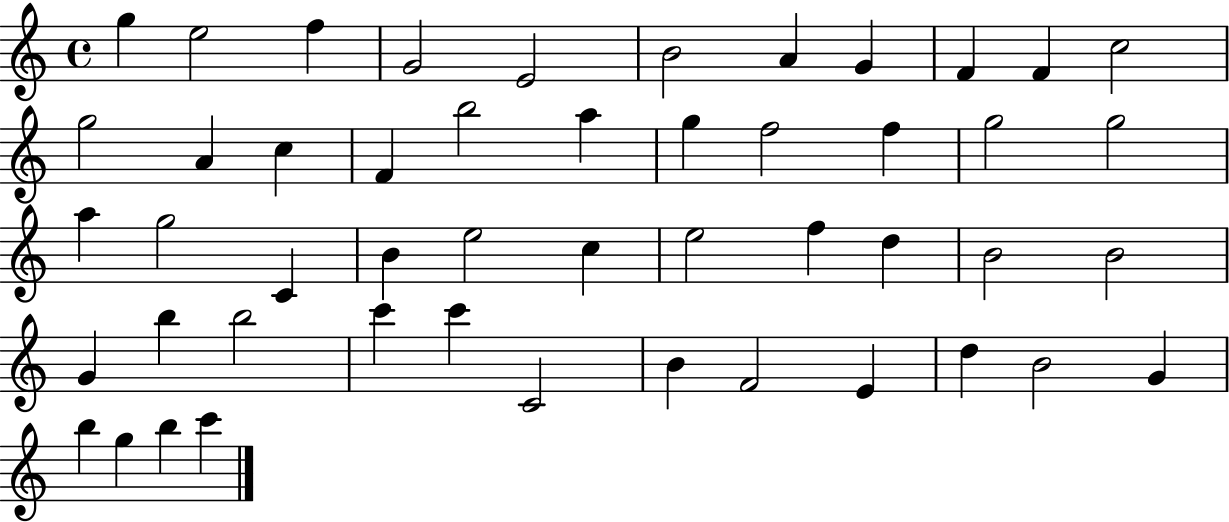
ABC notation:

X:1
T:
M:C
L:1/8
K:C
g2 e4 f2 | G4 E4 | B4 A2 G2 | F2 F2 c4 |
g4 A2 c2 | F2 b4 a2 | g2 f4 f2 | g4 g4 |
a2 g4 C2 | B2 e4 c2 | e4 f2 d2 | B4 B4 |
G2 b2 b4 | c'2 c'2 C4 | B2 F4 E2 | d2 B4 G2 |
b2 g2 b2 c'2 |]